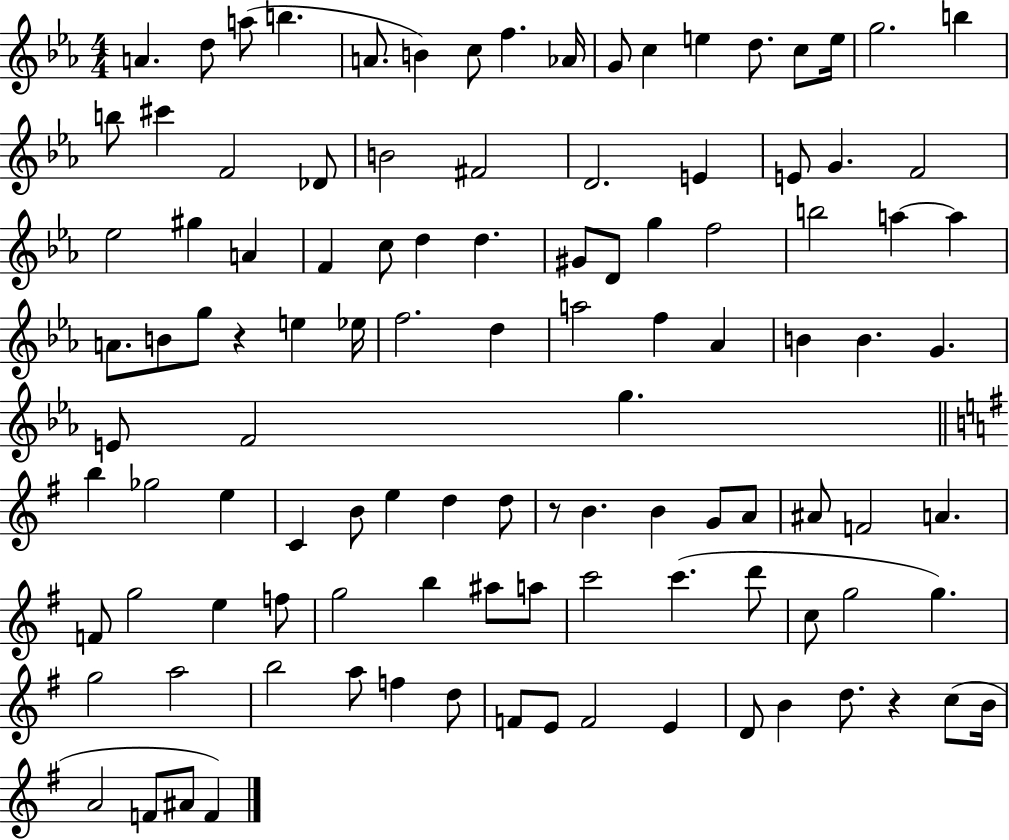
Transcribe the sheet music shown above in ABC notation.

X:1
T:
M:4/4
L:1/8
K:Eb
=A3 d (=a =b3 | =A3/2 =B2) c f3 _A/2 | G c2 =e2 d3/2 c =e/2 | g6 =b2 |
=b ^c'2 F4 _D | =B4 ^F4 | D6 =E2 | =E G3 F4 |
e4 ^g2 =A2 | F2 c d2 d3 | ^G D =g2 f4 | =b4 =a2- =a2 |
=A3/2 =B g z2 =e2 _e/2 | f6 d2 | =a4 f2 _A2 | =B2 =B3 G3 |
=E F4 g3 ||
K:G
b2 _g4 e2 | C2 B e2 d2 d | z B3 B2 G A | ^A =F4 =A3 |
=F g4 e2 =f | g4 b2 ^a =a | c'4 (c'3 d' | c g4 g3) |
g4 a4 | b4 a =f2 d | =F E =F4 E2 | D B2 d3/2 z2 (c B/2 |
A4 =F ^A =F2) |]